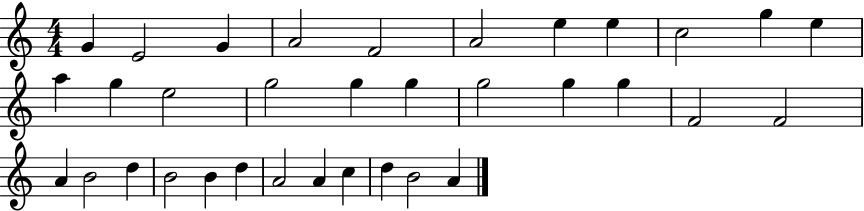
G4/q E4/h G4/q A4/h F4/h A4/h E5/q E5/q C5/h G5/q E5/q A5/q G5/q E5/h G5/h G5/q G5/q G5/h G5/q G5/q F4/h F4/h A4/q B4/h D5/q B4/h B4/q D5/q A4/h A4/q C5/q D5/q B4/h A4/q